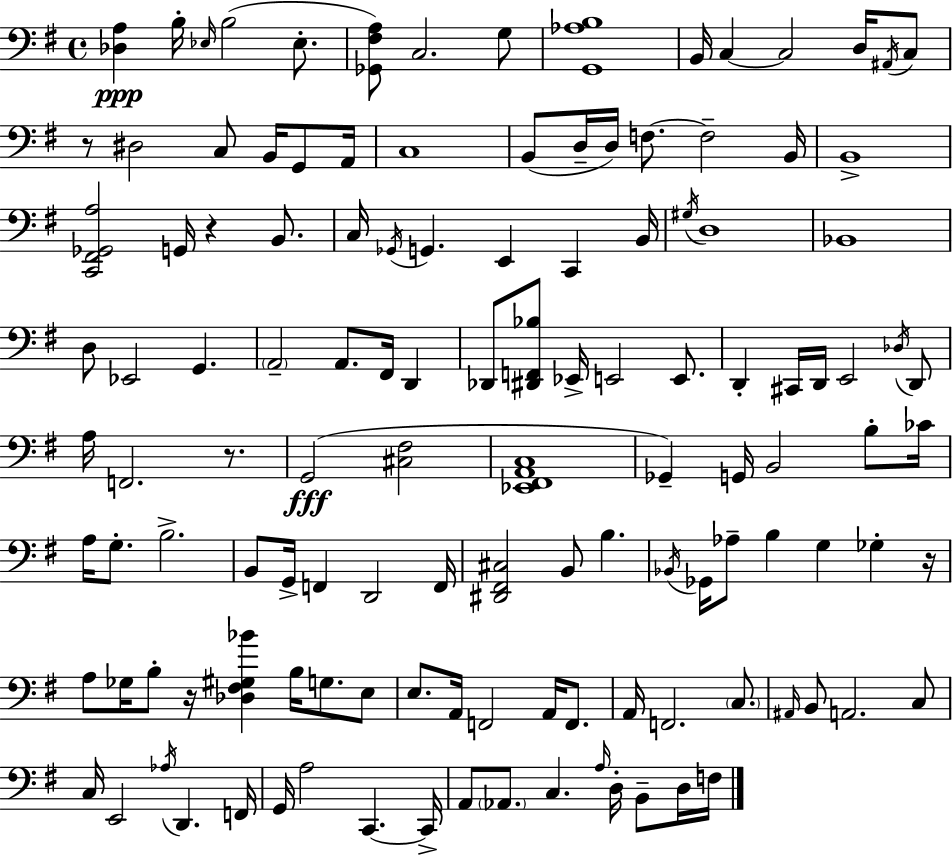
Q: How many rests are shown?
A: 5